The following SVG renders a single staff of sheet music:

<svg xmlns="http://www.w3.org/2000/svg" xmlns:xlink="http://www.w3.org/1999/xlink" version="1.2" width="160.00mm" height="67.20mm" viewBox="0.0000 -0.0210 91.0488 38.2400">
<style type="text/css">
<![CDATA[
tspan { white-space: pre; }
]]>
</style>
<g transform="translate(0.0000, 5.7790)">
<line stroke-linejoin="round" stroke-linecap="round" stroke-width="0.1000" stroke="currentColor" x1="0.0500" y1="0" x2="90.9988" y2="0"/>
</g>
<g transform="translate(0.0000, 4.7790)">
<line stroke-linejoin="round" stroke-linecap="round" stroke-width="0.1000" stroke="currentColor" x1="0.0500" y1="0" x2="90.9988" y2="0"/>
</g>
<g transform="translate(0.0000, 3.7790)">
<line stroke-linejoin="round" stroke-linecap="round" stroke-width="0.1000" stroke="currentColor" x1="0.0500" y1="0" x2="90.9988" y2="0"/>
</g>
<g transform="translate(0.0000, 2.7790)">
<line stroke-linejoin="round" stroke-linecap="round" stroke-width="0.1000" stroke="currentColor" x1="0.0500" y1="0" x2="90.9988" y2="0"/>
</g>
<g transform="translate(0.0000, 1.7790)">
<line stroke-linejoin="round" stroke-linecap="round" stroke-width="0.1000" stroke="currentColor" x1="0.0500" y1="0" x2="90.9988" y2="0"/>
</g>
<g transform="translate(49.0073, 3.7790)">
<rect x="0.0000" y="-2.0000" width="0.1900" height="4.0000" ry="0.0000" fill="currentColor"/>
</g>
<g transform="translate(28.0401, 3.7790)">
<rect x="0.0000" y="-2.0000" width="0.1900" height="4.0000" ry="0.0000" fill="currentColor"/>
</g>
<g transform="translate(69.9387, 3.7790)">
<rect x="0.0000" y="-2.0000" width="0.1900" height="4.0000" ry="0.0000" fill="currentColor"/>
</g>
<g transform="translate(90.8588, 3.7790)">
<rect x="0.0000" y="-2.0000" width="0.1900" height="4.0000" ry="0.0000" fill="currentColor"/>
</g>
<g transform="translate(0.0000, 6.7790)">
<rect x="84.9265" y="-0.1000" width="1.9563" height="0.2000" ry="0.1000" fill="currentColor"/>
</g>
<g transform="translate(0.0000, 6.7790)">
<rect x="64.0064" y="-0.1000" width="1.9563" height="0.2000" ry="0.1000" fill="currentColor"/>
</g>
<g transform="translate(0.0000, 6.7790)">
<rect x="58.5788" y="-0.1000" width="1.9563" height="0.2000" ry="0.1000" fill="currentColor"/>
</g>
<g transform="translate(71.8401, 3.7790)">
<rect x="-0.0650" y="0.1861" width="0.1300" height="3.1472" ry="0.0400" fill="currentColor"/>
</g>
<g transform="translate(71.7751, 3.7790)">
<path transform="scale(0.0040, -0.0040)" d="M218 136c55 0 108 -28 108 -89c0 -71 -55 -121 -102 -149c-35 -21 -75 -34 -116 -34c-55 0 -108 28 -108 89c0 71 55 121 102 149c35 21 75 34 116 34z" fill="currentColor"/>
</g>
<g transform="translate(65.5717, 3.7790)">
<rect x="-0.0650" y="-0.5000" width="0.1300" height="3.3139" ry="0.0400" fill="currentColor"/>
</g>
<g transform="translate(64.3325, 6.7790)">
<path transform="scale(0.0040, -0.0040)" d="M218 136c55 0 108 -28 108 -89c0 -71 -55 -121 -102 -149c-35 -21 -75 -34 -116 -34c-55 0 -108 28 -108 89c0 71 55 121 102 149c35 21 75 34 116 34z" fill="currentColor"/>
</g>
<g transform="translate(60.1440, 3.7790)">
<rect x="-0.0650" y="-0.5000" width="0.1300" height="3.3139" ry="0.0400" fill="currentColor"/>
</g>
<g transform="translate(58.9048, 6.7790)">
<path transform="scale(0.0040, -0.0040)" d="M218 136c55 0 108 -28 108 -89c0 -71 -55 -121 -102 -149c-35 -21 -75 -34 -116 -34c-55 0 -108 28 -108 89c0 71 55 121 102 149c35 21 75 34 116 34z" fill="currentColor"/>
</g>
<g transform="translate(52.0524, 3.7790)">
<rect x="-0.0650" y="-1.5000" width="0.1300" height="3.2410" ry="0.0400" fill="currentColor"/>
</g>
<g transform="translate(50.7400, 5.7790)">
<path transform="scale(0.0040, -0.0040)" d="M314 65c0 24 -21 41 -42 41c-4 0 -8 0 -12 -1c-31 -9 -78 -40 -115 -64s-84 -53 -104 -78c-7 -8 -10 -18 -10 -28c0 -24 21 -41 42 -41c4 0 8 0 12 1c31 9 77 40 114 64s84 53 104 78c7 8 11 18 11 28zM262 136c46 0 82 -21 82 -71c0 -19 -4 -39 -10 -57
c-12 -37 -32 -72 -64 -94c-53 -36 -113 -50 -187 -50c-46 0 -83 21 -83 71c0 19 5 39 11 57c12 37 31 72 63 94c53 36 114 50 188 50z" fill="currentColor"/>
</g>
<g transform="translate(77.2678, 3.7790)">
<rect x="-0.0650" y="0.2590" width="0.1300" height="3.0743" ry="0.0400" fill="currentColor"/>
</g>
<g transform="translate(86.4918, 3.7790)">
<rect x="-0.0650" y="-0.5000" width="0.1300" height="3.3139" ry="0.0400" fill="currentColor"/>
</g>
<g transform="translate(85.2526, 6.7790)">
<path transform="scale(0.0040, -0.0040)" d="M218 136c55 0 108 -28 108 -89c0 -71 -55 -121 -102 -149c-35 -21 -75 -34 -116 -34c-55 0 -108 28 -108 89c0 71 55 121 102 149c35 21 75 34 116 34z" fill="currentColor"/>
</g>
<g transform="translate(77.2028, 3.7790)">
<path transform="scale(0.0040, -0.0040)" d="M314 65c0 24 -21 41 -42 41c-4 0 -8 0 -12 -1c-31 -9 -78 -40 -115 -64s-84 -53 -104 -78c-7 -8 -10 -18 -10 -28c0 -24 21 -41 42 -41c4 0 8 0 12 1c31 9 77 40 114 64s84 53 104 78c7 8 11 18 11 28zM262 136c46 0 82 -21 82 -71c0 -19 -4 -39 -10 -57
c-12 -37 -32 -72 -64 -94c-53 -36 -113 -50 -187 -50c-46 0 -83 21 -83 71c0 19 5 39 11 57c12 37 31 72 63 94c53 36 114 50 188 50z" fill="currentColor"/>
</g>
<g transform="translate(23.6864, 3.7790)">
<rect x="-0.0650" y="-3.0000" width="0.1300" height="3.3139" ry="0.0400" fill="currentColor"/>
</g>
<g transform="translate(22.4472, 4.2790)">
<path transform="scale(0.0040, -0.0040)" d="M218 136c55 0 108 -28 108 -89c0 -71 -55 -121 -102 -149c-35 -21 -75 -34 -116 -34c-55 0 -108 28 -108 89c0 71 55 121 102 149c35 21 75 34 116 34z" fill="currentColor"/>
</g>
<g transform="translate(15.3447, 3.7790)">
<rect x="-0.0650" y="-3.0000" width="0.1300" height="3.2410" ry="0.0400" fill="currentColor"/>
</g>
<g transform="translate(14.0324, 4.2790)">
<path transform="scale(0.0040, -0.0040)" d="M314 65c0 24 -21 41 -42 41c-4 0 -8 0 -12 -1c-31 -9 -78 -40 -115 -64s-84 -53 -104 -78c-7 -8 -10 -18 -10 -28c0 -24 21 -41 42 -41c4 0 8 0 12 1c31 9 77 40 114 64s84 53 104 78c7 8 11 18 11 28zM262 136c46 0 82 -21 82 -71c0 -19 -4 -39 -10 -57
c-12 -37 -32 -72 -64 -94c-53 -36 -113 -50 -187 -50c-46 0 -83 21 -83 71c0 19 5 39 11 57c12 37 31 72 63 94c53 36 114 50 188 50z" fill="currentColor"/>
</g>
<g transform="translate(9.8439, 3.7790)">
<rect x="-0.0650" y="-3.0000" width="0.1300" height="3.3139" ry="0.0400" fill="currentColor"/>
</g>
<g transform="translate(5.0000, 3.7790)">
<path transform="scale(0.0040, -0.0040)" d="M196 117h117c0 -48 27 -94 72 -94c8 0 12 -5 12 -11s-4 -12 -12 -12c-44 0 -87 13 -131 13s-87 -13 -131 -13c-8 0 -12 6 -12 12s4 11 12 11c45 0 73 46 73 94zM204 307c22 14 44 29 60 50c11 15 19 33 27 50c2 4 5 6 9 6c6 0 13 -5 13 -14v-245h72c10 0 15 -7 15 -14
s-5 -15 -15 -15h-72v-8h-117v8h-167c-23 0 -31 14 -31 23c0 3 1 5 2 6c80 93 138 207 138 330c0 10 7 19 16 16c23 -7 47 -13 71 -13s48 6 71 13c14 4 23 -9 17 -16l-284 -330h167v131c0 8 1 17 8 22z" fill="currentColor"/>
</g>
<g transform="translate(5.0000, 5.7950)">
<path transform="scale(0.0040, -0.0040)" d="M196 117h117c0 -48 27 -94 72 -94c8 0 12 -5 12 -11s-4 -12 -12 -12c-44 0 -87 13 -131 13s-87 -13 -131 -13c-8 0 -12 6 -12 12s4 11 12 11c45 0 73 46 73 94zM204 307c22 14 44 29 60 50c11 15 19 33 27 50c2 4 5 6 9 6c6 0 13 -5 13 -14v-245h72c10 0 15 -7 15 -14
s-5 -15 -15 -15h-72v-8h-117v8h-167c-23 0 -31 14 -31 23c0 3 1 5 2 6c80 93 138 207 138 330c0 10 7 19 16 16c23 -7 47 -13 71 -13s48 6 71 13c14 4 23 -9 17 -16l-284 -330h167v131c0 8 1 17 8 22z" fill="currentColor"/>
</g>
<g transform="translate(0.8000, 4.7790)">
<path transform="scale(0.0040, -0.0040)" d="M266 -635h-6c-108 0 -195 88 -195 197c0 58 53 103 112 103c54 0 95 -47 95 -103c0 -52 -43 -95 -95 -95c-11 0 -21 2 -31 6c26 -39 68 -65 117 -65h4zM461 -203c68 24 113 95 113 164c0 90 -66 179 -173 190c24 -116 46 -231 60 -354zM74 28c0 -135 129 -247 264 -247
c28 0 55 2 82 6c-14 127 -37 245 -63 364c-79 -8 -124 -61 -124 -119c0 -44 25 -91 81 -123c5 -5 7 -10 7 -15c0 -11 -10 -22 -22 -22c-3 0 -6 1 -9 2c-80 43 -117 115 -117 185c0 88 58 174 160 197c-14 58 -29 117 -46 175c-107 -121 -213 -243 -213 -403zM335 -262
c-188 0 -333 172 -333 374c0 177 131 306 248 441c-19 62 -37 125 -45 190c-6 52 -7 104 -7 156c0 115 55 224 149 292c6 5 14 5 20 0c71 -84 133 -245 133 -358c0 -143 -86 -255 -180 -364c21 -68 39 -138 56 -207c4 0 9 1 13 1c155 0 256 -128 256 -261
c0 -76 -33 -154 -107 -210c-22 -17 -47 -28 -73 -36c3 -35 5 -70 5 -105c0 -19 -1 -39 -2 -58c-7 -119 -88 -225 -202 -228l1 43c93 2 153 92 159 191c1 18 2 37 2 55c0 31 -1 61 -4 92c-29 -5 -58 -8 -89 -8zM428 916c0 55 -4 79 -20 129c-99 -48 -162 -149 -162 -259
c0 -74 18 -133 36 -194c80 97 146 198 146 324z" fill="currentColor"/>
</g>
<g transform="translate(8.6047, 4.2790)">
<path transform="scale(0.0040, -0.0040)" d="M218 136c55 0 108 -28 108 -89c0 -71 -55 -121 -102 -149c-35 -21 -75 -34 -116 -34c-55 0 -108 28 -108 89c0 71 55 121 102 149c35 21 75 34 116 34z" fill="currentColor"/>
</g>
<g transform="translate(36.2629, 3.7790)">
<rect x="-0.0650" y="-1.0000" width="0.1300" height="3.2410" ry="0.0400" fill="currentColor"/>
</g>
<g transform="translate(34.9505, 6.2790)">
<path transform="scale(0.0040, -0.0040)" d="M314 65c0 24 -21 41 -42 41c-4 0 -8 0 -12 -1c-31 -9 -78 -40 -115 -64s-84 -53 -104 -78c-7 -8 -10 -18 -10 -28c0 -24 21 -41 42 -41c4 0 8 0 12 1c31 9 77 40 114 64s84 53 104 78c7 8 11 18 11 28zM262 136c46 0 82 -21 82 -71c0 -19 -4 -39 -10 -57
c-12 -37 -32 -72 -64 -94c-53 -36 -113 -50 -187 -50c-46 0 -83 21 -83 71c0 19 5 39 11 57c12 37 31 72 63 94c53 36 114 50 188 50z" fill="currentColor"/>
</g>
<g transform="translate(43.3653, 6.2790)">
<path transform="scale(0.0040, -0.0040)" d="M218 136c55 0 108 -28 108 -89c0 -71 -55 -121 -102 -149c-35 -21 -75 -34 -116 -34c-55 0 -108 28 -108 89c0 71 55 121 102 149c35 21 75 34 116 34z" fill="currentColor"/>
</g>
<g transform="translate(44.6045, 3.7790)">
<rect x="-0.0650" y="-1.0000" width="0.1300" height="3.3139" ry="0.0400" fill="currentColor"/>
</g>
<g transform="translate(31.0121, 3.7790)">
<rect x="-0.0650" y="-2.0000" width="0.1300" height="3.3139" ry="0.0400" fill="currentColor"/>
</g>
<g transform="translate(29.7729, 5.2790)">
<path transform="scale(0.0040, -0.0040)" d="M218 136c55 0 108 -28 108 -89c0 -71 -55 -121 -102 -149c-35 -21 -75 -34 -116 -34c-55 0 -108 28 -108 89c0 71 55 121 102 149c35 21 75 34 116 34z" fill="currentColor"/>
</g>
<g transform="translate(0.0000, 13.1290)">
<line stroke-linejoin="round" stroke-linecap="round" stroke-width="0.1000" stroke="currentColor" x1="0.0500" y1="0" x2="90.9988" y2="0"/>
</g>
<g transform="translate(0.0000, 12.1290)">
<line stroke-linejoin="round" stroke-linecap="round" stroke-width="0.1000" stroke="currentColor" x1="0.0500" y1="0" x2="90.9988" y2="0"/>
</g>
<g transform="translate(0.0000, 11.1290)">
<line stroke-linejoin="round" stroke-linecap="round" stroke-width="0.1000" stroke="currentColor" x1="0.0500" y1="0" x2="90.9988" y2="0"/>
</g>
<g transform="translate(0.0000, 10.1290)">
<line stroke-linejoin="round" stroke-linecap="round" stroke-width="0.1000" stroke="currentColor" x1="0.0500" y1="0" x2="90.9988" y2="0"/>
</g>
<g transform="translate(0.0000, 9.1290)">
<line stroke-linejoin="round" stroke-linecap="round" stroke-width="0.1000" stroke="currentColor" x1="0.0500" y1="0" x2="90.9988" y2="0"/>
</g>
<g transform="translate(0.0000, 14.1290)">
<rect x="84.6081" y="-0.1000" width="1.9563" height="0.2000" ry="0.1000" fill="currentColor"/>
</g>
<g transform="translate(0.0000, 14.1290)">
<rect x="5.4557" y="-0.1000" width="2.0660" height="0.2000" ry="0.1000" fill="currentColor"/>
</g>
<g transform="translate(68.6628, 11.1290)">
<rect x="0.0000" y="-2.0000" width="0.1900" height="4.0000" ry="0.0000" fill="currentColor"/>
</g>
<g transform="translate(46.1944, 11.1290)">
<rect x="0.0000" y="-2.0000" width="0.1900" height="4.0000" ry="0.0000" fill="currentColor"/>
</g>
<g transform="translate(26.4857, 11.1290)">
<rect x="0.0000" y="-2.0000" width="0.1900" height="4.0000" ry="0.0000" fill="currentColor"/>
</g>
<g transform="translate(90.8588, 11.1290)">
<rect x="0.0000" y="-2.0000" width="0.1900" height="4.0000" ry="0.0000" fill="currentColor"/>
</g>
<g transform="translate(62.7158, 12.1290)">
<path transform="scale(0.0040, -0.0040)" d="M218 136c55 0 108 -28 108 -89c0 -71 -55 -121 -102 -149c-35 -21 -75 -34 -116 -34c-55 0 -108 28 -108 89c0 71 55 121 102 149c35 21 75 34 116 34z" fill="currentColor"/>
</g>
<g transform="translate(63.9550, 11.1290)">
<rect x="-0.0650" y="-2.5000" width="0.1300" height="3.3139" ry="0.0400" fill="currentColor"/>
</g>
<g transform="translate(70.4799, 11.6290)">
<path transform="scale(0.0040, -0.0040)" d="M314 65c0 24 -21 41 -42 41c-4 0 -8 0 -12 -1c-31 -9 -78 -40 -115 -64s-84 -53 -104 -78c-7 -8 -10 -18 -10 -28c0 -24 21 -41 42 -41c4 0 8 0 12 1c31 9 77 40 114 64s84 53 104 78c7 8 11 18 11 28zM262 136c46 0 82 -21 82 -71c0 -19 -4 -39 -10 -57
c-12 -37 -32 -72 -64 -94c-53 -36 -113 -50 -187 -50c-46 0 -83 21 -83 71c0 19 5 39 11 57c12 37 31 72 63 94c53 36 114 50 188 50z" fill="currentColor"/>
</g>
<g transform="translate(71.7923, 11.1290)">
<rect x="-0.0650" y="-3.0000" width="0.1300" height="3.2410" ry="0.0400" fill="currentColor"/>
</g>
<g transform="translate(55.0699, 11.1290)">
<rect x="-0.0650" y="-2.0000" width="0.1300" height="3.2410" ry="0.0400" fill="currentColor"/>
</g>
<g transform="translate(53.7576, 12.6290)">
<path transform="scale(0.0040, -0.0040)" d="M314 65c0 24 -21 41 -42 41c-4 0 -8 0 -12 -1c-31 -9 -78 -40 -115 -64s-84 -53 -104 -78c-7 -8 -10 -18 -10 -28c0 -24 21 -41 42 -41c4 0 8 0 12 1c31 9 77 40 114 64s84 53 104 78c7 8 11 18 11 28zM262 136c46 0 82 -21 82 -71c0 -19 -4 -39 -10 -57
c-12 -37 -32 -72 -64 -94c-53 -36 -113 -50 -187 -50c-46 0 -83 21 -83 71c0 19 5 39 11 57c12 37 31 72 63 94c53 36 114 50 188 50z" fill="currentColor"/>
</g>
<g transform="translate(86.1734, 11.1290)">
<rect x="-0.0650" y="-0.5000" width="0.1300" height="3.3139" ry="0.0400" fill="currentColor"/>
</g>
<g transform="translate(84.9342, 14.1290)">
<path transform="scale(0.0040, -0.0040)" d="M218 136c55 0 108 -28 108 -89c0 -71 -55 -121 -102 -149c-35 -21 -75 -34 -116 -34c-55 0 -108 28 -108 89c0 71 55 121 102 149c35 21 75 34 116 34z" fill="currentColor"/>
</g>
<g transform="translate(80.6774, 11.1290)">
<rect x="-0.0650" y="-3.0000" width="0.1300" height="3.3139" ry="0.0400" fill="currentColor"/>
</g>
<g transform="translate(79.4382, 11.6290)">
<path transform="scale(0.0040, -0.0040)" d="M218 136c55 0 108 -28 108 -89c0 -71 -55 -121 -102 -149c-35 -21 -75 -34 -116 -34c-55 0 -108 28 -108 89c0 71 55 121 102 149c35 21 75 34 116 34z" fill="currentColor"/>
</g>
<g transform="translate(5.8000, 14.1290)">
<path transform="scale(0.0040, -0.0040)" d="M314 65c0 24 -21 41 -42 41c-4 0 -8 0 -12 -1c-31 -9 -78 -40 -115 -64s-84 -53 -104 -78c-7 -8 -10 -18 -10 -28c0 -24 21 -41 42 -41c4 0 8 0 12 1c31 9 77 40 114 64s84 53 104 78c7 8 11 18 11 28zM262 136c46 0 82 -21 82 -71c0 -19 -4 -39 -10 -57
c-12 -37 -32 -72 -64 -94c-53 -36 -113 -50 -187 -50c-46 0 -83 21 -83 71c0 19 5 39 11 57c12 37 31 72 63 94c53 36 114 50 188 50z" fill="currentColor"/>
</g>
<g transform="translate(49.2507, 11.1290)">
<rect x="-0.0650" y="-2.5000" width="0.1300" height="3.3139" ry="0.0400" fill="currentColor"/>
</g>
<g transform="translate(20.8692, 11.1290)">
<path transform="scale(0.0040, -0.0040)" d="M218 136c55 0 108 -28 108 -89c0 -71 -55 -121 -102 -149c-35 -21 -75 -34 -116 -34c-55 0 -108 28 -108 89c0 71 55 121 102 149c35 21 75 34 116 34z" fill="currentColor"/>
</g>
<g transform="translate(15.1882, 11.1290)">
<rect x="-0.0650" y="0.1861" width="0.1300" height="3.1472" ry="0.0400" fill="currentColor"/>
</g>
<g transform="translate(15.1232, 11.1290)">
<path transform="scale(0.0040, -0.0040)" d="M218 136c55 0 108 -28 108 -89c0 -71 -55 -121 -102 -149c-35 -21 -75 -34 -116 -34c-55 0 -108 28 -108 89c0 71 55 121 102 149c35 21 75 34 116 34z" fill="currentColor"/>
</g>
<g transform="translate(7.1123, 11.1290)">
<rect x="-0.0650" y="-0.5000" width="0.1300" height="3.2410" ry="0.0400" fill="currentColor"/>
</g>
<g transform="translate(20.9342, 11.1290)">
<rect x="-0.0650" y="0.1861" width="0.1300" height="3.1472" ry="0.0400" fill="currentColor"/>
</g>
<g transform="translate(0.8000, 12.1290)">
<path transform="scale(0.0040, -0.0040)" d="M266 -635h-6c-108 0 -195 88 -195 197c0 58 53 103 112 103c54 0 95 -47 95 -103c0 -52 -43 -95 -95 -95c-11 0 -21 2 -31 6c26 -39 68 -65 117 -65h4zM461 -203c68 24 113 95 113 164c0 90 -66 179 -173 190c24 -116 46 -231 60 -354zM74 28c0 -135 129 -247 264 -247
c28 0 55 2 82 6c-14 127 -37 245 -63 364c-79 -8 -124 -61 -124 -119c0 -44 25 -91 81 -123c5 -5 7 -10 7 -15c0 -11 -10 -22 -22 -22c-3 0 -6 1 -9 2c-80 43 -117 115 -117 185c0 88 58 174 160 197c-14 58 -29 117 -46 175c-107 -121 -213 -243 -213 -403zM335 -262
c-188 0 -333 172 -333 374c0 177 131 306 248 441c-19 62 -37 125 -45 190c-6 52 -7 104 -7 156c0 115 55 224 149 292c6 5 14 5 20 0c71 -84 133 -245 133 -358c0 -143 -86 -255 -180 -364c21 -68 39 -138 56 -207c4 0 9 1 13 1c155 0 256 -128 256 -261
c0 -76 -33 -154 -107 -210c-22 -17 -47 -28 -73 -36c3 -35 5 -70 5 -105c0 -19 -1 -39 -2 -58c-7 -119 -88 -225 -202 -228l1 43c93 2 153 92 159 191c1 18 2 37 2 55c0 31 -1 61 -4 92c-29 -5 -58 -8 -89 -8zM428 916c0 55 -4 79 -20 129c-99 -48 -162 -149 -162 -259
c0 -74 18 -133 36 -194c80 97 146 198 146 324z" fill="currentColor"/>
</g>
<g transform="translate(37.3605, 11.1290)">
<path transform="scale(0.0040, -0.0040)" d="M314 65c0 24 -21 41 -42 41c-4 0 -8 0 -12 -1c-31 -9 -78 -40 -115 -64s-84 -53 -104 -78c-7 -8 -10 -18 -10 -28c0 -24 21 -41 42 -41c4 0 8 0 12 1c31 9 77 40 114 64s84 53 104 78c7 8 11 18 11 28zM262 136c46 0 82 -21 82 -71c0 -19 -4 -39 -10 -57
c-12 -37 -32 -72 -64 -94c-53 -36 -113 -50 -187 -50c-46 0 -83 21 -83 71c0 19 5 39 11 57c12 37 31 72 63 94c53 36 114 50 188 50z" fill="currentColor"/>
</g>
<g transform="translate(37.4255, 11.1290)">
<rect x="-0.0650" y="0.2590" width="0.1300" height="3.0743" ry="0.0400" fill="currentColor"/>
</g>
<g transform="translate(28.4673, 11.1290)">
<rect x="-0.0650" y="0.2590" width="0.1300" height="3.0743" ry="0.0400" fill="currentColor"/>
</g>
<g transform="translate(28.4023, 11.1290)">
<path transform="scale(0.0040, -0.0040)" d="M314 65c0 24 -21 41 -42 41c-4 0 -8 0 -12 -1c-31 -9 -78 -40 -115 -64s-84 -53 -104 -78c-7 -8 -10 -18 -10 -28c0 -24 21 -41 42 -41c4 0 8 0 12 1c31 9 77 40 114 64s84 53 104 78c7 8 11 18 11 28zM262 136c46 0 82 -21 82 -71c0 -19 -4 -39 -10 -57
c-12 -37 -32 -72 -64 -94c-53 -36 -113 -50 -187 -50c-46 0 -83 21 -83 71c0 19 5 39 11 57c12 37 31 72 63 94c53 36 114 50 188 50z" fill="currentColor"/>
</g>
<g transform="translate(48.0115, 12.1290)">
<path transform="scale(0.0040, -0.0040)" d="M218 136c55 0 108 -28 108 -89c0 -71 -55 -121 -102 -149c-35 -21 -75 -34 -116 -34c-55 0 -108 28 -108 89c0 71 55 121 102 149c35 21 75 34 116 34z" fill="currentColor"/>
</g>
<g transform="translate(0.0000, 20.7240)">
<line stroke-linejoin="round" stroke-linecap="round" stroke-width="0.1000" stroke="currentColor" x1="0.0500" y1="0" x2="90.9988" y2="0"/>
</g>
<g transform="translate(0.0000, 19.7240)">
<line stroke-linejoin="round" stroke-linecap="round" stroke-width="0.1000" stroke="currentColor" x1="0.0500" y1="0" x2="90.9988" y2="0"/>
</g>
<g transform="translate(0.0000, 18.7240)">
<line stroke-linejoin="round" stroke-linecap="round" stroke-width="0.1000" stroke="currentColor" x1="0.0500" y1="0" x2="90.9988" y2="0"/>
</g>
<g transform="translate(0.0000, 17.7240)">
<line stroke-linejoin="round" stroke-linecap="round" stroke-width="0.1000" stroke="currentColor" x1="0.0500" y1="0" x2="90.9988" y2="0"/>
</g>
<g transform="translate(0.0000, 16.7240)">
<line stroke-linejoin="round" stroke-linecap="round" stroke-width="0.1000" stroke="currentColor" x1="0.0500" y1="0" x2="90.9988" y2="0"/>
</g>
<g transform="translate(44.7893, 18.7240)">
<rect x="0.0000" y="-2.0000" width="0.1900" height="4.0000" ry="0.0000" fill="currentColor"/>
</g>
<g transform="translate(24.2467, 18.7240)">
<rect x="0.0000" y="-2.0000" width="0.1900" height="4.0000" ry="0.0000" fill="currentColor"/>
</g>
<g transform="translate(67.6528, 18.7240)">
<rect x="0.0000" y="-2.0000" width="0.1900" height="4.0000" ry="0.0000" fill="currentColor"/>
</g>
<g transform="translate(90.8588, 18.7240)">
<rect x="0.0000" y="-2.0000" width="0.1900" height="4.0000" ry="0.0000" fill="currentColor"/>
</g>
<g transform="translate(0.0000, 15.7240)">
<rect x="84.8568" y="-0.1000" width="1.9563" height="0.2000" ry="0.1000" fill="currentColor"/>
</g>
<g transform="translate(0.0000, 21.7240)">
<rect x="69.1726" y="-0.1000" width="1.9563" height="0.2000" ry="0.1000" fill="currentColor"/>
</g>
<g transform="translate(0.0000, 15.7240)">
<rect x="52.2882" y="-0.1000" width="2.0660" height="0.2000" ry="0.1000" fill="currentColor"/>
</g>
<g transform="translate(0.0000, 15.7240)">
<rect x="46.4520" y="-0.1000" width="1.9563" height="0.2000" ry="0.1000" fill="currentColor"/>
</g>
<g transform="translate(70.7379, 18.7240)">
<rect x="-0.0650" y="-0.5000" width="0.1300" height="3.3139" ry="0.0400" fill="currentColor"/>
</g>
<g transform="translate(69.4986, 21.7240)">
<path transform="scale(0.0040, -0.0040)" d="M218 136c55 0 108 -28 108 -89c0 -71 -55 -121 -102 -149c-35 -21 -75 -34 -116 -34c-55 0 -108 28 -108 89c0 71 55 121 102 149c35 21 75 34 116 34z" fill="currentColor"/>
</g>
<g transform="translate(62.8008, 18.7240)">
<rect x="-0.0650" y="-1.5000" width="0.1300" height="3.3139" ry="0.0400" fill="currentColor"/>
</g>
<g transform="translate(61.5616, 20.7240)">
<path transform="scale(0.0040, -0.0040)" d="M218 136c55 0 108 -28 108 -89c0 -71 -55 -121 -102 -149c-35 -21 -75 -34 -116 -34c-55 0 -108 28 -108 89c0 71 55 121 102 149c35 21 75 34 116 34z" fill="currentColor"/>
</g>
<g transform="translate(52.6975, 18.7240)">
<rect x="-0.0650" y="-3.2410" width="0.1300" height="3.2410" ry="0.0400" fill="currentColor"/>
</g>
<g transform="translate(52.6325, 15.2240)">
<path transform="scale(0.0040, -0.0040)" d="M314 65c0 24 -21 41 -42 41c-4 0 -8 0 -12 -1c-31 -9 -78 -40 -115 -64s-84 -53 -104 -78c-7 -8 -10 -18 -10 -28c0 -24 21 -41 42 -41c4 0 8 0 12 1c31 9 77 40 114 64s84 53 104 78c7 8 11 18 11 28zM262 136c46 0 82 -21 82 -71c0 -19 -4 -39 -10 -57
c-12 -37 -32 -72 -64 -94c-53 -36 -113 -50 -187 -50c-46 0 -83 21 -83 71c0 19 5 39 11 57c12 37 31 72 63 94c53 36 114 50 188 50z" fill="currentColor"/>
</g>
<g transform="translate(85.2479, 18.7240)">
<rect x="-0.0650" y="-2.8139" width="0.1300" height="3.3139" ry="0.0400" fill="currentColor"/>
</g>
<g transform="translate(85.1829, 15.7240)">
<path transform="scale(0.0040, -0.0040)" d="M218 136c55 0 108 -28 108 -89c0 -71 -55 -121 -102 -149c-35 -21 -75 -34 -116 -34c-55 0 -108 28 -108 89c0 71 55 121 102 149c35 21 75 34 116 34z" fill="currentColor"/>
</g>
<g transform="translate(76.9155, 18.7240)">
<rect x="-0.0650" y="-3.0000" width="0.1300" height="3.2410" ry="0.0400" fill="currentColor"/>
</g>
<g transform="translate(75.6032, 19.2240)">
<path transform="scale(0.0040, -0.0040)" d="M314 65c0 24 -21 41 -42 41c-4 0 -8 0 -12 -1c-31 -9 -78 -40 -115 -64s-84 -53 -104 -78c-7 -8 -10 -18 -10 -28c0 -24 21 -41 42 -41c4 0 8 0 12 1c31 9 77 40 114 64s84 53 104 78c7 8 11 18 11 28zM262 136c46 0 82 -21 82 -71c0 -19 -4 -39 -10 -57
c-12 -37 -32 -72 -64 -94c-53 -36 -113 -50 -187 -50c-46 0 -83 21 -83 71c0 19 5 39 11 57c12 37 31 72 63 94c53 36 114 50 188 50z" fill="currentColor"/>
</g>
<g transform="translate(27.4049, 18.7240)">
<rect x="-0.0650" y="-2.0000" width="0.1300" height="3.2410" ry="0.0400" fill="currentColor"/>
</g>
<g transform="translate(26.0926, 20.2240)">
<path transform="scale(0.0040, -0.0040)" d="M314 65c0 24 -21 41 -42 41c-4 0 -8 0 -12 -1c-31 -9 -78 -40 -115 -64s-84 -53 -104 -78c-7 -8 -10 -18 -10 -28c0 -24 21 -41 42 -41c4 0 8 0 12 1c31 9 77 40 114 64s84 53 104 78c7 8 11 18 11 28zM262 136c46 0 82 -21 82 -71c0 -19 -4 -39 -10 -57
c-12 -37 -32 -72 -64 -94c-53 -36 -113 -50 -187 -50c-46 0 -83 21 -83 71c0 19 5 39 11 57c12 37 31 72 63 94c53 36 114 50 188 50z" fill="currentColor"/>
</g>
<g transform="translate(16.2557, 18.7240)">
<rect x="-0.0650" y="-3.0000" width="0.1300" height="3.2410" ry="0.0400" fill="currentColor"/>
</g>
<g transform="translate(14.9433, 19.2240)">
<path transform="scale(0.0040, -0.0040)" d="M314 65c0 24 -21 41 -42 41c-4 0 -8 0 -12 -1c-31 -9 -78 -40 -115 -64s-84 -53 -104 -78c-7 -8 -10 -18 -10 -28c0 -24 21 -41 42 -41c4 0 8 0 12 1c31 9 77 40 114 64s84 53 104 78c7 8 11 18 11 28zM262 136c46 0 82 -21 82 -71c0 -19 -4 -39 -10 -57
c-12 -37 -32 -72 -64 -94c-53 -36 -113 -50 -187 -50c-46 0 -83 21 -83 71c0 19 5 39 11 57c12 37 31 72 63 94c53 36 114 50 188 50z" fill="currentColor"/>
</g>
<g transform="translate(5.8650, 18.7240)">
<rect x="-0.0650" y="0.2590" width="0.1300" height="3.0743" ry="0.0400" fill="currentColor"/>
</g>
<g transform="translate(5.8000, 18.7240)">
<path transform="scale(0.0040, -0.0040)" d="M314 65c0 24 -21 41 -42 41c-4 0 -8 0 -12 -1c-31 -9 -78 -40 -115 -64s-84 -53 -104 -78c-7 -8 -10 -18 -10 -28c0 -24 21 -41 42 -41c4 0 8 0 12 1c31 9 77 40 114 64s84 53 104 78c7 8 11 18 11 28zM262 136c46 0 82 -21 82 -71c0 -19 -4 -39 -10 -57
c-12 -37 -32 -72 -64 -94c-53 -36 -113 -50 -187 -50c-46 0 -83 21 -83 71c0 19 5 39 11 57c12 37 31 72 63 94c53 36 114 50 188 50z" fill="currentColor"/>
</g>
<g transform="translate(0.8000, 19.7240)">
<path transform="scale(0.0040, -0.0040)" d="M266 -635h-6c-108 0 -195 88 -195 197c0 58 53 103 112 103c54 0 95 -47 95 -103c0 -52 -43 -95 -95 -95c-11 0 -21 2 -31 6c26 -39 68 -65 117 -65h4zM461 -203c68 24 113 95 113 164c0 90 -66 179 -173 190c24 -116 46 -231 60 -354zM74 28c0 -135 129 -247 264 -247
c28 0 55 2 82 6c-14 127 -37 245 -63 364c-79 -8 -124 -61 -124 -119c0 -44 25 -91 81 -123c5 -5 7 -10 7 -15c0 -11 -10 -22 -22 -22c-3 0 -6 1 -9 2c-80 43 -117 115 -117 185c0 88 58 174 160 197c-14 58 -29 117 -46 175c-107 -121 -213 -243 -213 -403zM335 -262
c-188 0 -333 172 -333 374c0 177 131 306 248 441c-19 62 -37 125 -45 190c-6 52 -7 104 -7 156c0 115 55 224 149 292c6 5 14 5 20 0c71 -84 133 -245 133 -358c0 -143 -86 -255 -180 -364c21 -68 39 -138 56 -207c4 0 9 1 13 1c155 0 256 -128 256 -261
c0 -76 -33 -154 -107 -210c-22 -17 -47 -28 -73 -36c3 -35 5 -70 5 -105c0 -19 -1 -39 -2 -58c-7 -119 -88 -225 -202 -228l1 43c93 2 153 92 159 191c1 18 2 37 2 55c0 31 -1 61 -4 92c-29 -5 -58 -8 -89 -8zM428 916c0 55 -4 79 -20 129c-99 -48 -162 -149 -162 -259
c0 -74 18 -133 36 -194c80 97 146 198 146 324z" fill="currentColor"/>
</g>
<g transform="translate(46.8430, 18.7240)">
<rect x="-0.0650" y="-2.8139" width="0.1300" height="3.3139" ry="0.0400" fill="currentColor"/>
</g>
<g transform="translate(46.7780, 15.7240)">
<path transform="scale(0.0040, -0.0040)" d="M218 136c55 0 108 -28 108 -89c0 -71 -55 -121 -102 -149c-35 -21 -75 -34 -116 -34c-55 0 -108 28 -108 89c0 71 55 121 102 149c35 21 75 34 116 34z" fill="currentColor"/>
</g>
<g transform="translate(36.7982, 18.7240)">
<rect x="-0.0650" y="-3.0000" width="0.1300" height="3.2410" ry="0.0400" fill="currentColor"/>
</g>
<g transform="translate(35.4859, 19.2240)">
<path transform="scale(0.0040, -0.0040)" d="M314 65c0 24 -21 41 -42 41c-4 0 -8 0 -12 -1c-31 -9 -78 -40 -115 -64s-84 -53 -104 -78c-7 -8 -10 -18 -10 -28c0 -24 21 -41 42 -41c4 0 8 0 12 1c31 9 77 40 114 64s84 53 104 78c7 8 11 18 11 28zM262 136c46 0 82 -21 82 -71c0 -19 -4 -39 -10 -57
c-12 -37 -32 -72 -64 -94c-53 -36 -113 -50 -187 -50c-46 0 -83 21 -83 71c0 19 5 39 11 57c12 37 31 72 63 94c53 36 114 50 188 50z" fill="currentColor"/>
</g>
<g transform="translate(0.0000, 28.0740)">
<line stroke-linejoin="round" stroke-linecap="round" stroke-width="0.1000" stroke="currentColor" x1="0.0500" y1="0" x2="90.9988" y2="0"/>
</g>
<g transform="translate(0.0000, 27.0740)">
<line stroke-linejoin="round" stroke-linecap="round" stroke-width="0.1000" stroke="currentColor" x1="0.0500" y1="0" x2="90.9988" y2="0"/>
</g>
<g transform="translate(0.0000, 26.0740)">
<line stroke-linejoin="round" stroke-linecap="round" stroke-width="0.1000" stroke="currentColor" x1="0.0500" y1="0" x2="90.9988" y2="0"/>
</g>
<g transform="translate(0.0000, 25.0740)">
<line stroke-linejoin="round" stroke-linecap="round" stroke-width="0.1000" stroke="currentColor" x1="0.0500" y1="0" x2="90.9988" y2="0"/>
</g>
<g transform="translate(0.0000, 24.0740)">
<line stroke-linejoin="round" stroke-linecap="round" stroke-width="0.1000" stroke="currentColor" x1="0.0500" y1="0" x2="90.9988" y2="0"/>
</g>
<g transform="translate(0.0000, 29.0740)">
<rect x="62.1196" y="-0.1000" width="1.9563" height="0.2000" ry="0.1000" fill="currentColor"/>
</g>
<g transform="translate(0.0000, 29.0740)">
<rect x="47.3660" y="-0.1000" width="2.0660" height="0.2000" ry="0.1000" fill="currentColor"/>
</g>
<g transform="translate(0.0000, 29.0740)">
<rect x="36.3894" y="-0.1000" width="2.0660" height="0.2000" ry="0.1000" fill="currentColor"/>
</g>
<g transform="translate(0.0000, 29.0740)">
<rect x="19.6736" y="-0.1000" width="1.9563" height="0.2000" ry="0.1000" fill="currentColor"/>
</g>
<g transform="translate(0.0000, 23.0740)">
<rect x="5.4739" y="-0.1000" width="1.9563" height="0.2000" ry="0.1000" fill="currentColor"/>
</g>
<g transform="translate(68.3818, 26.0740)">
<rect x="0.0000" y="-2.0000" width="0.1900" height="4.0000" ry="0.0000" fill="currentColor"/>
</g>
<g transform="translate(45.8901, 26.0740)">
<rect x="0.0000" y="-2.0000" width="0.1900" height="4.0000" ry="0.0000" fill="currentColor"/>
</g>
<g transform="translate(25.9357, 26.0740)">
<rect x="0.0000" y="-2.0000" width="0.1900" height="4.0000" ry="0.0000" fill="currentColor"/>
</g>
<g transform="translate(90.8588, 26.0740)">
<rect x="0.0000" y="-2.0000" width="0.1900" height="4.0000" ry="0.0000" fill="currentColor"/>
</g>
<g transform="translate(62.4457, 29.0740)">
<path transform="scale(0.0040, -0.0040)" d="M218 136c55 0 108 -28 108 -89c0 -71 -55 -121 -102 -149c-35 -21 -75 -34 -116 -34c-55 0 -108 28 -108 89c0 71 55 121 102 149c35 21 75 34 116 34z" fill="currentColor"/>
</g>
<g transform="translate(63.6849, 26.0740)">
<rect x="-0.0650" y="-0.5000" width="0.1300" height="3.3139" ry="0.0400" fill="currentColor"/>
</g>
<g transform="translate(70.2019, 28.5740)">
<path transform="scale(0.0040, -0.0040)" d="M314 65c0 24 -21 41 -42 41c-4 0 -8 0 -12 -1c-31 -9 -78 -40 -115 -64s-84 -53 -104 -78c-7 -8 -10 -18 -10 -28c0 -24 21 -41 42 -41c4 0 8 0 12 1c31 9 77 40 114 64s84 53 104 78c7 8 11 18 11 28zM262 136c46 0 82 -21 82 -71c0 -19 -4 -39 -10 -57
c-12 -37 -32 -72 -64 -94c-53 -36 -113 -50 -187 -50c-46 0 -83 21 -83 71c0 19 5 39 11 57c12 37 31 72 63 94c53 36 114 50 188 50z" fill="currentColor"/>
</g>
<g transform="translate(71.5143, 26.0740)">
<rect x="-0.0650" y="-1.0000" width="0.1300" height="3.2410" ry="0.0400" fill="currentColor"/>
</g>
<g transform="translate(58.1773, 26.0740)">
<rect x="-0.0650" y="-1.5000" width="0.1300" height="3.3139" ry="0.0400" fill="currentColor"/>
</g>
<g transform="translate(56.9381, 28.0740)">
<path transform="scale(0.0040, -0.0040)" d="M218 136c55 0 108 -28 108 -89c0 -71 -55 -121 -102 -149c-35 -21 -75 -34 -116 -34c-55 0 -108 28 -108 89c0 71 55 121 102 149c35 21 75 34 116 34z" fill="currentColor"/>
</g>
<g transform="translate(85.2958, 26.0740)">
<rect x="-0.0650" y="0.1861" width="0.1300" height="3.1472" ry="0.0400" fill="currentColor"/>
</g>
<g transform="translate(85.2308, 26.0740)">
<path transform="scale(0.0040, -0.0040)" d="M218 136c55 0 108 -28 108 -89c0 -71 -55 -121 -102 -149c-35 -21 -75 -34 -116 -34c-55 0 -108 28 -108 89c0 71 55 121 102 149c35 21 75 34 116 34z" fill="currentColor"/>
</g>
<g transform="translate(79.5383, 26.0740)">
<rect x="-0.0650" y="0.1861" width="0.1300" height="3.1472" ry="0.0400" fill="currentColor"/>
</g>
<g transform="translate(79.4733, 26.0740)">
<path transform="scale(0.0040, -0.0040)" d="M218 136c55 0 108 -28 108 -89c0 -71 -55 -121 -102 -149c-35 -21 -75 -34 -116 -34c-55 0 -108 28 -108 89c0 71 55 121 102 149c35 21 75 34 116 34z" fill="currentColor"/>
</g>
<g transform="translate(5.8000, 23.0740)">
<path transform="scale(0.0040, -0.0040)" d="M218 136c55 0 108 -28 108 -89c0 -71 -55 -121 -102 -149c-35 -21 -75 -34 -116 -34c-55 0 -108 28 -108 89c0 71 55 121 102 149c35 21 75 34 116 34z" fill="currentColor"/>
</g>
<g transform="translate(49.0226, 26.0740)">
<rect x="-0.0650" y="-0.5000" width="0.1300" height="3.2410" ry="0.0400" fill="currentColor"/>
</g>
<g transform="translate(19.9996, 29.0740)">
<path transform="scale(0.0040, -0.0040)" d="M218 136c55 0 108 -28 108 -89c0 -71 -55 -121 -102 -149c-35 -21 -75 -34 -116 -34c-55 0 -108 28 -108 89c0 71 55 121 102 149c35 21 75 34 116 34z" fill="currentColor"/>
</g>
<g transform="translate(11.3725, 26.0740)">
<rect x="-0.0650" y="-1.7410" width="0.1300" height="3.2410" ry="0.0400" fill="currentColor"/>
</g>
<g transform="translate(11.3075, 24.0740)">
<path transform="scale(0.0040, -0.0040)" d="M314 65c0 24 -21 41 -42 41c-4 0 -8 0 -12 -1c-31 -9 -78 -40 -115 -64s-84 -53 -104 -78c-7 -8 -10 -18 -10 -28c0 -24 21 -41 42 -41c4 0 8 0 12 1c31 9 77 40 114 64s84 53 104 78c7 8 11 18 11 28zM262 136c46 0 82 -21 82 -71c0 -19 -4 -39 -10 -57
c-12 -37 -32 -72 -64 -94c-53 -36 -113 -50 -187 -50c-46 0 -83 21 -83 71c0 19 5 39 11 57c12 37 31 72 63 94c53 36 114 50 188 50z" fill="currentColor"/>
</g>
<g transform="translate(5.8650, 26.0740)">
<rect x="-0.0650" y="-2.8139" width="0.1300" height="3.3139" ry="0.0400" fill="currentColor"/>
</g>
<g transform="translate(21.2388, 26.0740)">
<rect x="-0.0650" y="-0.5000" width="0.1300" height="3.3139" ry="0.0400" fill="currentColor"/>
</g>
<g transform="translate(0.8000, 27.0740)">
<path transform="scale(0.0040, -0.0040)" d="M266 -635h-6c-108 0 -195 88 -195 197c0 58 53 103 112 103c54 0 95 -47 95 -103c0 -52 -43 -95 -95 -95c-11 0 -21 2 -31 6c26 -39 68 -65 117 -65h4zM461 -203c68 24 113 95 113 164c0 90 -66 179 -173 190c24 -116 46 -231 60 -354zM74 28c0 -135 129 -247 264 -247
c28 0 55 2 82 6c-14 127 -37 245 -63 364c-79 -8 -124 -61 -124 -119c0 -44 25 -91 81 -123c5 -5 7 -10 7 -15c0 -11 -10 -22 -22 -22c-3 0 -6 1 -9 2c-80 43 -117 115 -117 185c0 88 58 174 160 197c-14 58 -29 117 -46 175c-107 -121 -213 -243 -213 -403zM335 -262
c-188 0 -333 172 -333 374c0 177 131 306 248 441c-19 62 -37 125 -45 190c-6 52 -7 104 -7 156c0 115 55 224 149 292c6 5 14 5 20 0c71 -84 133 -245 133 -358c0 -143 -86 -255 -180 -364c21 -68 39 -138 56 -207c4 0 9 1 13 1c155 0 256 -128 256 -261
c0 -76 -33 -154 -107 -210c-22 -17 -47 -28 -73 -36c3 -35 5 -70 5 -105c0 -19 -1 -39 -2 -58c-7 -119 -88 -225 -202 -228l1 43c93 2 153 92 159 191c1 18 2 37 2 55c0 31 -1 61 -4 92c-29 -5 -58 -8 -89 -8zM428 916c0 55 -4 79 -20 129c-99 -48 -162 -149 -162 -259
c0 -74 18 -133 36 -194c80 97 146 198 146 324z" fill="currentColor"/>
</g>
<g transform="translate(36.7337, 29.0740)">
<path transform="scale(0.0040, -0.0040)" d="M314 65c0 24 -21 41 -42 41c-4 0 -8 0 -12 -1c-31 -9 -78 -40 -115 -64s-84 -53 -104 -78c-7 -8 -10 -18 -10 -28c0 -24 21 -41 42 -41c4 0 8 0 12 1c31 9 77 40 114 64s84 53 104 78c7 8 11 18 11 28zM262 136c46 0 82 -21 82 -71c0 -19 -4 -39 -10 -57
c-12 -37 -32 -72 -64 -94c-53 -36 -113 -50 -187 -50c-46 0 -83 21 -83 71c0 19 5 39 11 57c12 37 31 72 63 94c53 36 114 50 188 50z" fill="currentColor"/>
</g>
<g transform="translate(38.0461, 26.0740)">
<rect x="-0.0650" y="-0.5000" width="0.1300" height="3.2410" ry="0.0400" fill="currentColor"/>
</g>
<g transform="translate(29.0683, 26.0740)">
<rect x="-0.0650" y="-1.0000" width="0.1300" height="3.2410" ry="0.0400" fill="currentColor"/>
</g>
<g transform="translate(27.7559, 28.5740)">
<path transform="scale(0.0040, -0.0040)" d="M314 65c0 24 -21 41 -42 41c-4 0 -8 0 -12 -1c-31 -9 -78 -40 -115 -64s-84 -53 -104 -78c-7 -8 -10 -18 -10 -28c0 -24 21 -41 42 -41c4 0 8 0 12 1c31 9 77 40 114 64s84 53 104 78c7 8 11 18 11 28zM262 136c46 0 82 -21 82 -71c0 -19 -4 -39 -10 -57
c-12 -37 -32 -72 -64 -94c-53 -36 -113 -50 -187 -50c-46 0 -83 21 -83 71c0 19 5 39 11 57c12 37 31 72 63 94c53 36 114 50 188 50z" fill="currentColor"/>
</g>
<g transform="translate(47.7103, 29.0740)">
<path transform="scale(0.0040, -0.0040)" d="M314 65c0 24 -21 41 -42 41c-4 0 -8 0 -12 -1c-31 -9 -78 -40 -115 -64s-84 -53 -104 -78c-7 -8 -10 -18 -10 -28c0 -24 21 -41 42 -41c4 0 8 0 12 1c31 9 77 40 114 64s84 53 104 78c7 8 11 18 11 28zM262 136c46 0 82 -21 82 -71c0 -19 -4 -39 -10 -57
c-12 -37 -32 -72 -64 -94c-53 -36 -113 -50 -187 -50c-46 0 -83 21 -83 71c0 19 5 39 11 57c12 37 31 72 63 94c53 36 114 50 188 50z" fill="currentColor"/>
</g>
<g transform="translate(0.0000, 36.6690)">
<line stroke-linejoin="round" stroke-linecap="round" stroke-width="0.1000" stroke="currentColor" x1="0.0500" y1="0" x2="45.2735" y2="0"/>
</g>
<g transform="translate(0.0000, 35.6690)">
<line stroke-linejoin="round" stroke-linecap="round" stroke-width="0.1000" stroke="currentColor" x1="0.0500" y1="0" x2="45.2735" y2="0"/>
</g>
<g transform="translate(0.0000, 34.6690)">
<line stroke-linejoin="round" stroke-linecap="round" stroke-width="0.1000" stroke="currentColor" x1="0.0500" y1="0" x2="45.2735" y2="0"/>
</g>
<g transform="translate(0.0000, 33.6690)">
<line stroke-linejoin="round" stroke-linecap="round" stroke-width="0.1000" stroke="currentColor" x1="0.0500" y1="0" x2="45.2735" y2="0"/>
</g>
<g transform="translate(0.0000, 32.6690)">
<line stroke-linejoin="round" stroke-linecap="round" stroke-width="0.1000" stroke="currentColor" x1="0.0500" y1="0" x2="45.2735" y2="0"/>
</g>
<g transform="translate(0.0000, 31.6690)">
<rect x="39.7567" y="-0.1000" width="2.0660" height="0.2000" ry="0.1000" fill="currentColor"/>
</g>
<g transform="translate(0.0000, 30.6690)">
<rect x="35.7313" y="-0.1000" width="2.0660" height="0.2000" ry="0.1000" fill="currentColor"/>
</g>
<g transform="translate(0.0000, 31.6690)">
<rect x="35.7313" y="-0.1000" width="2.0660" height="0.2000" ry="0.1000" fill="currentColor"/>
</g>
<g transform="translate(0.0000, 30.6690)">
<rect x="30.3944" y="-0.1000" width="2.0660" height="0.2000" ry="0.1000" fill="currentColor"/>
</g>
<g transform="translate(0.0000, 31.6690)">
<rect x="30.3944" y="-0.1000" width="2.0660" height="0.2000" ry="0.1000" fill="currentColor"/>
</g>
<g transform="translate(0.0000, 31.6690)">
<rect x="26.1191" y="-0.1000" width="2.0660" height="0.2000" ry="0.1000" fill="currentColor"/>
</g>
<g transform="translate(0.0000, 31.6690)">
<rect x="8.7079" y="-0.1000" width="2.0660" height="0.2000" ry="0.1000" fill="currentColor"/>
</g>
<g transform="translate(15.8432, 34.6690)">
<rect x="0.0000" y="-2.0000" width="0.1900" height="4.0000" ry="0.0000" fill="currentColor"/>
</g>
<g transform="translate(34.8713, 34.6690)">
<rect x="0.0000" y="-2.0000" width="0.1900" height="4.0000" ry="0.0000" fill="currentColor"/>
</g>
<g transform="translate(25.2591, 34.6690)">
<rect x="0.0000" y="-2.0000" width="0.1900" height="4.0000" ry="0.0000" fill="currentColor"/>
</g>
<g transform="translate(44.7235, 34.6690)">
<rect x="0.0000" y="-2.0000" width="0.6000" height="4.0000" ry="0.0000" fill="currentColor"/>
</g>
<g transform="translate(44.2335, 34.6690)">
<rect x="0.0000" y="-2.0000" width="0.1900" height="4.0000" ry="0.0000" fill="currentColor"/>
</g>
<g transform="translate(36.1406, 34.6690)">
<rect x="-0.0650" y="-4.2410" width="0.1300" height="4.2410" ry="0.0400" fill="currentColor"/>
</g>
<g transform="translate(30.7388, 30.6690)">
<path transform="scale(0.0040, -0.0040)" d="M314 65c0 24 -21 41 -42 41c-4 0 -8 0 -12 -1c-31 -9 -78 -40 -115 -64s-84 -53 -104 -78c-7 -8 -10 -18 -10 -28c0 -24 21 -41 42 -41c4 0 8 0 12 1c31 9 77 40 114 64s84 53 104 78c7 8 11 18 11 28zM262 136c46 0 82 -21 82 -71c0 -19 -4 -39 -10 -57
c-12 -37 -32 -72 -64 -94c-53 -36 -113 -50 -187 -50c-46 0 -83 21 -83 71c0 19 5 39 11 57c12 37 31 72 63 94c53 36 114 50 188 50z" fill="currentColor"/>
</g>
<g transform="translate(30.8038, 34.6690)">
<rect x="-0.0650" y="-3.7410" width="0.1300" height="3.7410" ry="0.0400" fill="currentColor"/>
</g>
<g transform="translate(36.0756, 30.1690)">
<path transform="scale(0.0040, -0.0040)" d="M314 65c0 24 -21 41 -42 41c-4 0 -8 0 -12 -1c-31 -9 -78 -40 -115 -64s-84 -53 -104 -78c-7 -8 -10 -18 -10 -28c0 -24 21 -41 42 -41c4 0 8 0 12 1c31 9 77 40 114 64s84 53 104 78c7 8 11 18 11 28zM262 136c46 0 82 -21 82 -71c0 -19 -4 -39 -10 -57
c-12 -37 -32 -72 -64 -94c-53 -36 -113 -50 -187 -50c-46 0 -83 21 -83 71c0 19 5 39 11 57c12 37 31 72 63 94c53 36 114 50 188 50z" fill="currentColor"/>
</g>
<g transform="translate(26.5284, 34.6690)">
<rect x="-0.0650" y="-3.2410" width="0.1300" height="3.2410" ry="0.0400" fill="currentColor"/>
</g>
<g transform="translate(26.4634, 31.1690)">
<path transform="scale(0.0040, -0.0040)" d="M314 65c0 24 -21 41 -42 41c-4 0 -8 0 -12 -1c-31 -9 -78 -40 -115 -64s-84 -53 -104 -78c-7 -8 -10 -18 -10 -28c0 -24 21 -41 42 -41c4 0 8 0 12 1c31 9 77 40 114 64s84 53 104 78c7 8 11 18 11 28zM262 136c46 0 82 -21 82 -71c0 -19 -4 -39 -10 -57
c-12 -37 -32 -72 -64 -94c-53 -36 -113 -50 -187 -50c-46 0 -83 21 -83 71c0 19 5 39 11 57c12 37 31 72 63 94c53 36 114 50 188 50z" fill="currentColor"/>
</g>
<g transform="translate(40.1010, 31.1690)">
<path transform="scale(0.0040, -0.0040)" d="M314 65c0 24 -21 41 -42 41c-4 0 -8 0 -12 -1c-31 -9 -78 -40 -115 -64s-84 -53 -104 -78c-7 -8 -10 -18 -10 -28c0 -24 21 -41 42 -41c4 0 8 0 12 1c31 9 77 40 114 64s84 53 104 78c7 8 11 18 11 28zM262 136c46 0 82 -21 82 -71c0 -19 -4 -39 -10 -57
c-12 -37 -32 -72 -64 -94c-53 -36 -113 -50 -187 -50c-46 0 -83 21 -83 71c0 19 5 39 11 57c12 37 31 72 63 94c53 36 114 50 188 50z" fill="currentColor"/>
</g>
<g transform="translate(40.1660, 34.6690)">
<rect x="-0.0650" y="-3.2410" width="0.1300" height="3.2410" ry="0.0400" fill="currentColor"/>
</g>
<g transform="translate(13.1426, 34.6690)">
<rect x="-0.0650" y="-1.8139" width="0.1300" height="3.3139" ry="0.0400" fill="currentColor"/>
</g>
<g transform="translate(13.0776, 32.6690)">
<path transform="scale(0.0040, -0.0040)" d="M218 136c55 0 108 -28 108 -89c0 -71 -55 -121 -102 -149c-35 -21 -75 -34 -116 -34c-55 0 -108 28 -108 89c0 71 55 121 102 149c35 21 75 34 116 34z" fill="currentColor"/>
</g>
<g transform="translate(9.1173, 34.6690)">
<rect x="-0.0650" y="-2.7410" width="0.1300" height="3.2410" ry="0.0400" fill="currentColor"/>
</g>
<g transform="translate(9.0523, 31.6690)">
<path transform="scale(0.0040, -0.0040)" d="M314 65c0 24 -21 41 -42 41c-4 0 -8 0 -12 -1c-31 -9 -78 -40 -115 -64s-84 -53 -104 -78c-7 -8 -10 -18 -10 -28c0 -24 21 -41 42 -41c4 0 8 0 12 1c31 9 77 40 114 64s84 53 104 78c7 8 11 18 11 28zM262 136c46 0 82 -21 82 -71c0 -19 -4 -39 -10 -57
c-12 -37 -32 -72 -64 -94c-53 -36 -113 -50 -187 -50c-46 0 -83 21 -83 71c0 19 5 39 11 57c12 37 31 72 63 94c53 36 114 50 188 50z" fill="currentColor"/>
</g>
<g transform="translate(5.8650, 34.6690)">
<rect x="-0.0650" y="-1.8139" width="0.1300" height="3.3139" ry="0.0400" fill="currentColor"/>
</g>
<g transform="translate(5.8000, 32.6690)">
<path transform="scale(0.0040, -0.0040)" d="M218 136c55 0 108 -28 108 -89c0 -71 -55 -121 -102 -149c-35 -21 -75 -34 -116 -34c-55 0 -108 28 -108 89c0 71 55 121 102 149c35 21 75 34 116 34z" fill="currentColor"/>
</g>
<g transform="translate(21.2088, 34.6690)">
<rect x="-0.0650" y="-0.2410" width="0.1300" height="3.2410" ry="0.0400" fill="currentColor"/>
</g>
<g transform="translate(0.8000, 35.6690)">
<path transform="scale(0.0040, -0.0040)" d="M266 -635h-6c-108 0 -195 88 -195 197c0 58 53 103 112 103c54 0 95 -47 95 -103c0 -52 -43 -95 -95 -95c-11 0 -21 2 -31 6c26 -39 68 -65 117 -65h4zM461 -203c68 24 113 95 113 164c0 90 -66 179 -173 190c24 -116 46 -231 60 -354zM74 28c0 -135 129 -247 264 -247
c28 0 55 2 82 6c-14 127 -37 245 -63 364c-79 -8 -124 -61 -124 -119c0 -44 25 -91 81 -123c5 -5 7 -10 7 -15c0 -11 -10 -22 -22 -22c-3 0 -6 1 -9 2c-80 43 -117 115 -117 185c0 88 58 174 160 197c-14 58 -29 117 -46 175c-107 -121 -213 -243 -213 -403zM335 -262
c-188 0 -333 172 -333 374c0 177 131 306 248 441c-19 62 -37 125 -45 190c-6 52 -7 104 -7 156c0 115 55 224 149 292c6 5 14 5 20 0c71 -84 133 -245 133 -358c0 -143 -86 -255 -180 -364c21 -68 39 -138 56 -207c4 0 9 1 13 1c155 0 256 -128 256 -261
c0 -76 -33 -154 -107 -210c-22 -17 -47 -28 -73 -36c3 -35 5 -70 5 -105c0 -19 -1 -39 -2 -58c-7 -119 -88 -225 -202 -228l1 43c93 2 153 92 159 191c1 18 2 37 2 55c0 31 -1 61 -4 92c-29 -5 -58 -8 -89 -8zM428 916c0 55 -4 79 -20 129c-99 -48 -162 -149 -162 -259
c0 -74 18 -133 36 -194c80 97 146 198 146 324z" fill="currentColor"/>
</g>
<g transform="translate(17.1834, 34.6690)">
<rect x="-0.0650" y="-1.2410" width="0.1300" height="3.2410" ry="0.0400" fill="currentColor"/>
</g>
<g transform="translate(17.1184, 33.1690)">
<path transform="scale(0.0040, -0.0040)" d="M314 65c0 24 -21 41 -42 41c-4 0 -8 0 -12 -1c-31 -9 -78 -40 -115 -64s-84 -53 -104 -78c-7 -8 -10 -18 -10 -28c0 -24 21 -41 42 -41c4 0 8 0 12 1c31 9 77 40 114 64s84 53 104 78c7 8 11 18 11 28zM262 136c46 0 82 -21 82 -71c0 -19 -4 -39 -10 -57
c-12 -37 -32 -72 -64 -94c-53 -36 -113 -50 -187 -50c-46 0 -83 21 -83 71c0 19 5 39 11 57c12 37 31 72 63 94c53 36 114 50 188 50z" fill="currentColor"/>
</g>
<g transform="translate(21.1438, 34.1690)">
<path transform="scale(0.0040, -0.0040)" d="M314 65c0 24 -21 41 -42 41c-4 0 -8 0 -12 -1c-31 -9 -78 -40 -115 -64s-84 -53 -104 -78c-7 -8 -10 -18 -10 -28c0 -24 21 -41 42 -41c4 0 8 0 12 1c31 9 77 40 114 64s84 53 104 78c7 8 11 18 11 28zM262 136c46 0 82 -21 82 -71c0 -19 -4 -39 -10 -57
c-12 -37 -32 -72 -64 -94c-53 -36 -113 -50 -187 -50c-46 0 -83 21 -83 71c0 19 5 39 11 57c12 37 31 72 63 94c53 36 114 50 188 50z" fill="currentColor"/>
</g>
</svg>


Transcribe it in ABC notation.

X:1
T:
M:4/4
L:1/8
K:C
A2 A4 A2 | F2 D4 D2 | E4 C2 C2 | B2 B4 C2 |
C4 B2 B2 | B4 B4 | G2 F4 G2 | A4 A2 C2 |
B4 A4 | F4 A4 | a2 b4 E2 | C2 A4 a2 |
a2 f4 C2 | D4 C4 | C4 E2 C2 | D4 B2 B2 |
f2 a4 f2 | e4 c4 | b4 c'4 | d'4 b4 |]